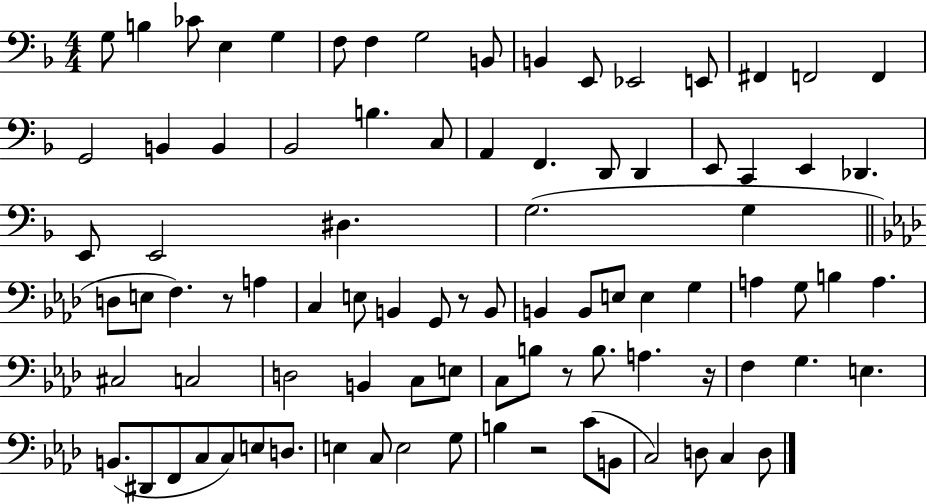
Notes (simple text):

G3/e B3/q Cb4/e E3/q G3/q F3/e F3/q G3/h B2/e B2/q E2/e Eb2/h E2/e F#2/q F2/h F2/q G2/h B2/q B2/q Bb2/h B3/q. C3/e A2/q F2/q. D2/e D2/q E2/e C2/q E2/q Db2/q. E2/e E2/h D#3/q. G3/h. G3/q D3/e E3/e F3/q. R/e A3/q C3/q E3/e B2/q G2/e R/e B2/e B2/q B2/e E3/e E3/q G3/q A3/q G3/e B3/q A3/q. C#3/h C3/h D3/h B2/q C3/e E3/e C3/e B3/e R/e B3/e. A3/q. R/s F3/q G3/q. E3/q. B2/e. D#2/e F2/e C3/e C3/e E3/e D3/e. E3/q C3/e E3/h G3/e B3/q R/h C4/e B2/e C3/h D3/e C3/q D3/e